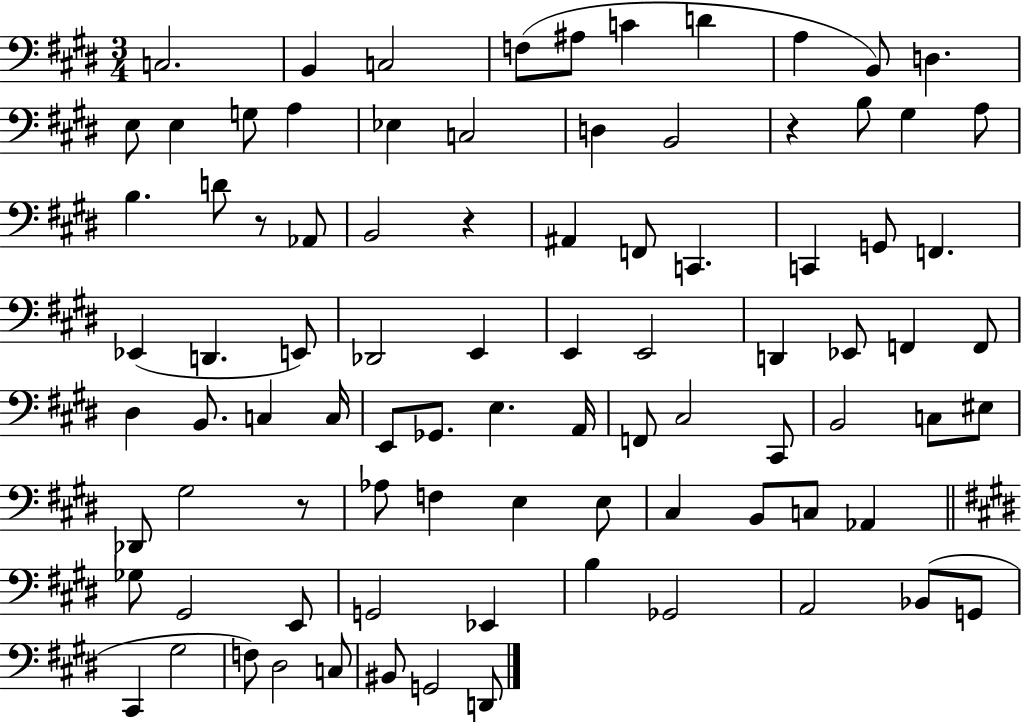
C3/h. B2/q C3/h F3/e A#3/e C4/q D4/q A3/q B2/e D3/q. E3/e E3/q G3/e A3/q Eb3/q C3/h D3/q B2/h R/q B3/e G#3/q A3/e B3/q. D4/e R/e Ab2/e B2/h R/q A#2/q F2/e C2/q. C2/q G2/e F2/q. Eb2/q D2/q. E2/e Db2/h E2/q E2/q E2/h D2/q Eb2/e F2/q F2/e D#3/q B2/e. C3/q C3/s E2/e Gb2/e. E3/q. A2/s F2/e C#3/h C#2/e B2/h C3/e E#3/e Db2/e G#3/h R/e Ab3/e F3/q E3/q E3/e C#3/q B2/e C3/e Ab2/q Gb3/e G#2/h E2/e G2/h Eb2/q B3/q Gb2/h A2/h Bb2/e G2/e C#2/q G#3/h F3/e D#3/h C3/e B#2/e G2/h D2/e